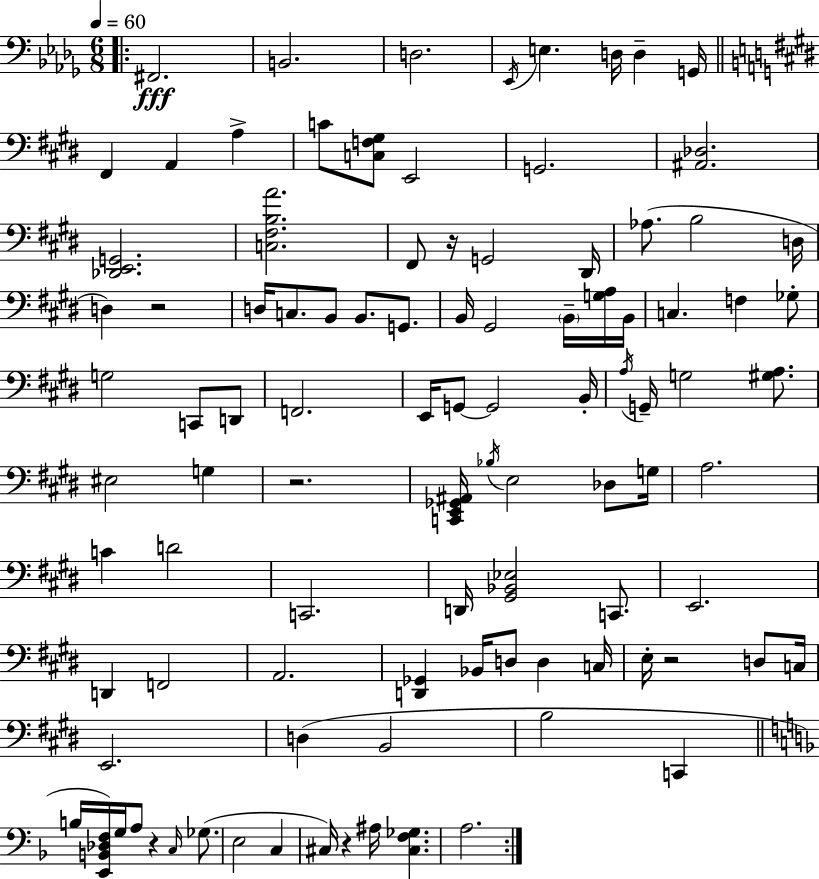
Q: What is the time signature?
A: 6/8